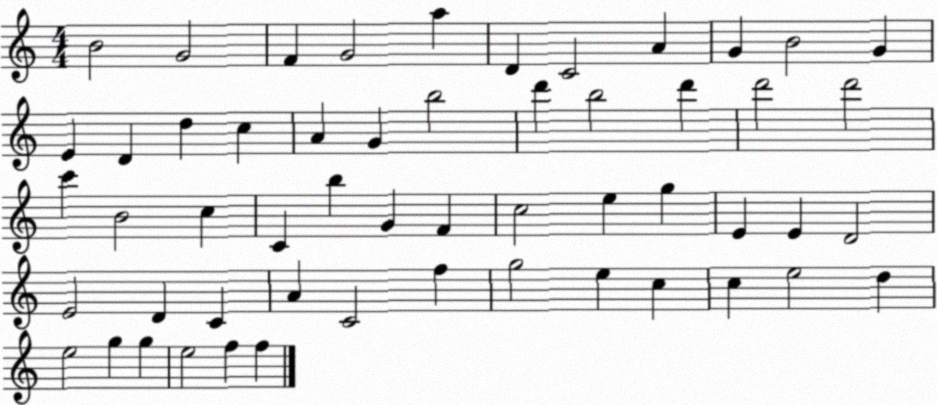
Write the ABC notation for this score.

X:1
T:
M:4/4
L:1/8
K:C
B4 G4 | F2 G4 a2 | D2 C4 A2 | G2 B4 G2 |
E2 D2 d2 c2 | A2 G2 b4 | d'2 b4 d'2 | d'4 d'4 |
c'2 B4 c2 | C2 b2 G2 F2 | c4 e2 g2 | E2 E2 D4 |
E4 D2 C2 | A2 C4 f2 | g4 e2 c2 | c2 e4 d2 |
e4 g2 g2 | e4 f2 f2 |]